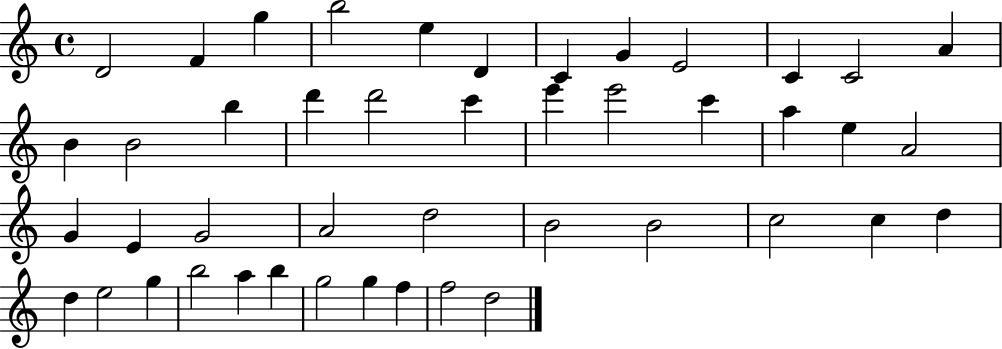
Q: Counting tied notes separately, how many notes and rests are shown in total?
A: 45